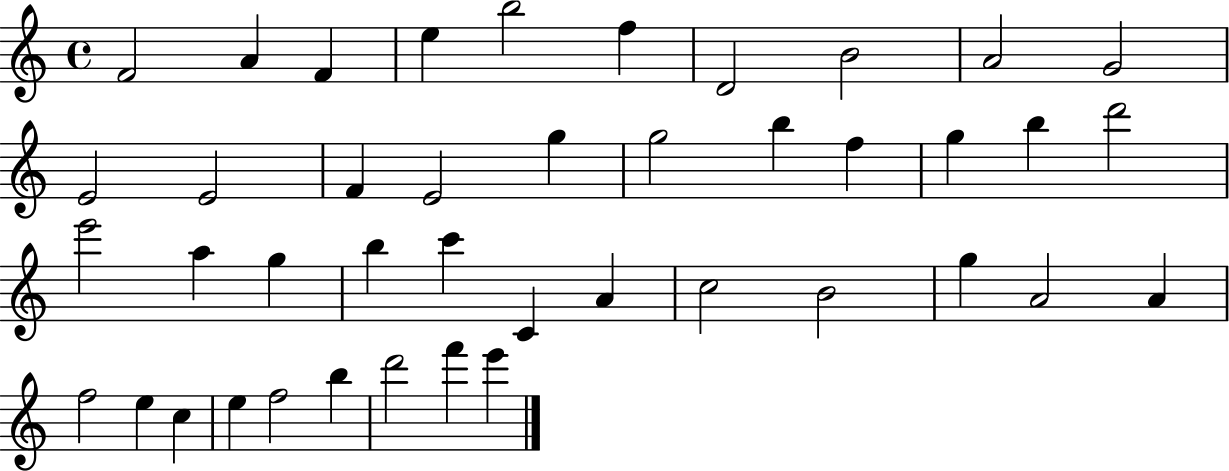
{
  \clef treble
  \time 4/4
  \defaultTimeSignature
  \key c \major
  f'2 a'4 f'4 | e''4 b''2 f''4 | d'2 b'2 | a'2 g'2 | \break e'2 e'2 | f'4 e'2 g''4 | g''2 b''4 f''4 | g''4 b''4 d'''2 | \break e'''2 a''4 g''4 | b''4 c'''4 c'4 a'4 | c''2 b'2 | g''4 a'2 a'4 | \break f''2 e''4 c''4 | e''4 f''2 b''4 | d'''2 f'''4 e'''4 | \bar "|."
}